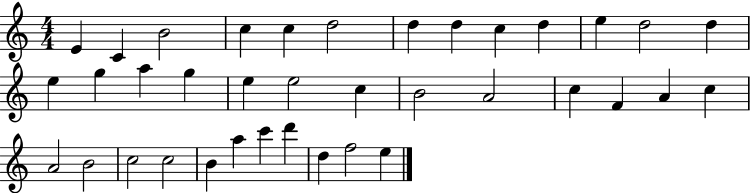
X:1
T:
M:4/4
L:1/8
K:C
E2 C2 B4 | c2 c2 d4 | d2 d2 c2 d2 | e2 d4 d2 |
e2 g2 a2 g2 | e2 e4 c2 | B4 A4 | c2 F2 A2 c2 |
A4 B4 | c4 c4 | B2 a2 c'2 d'2 | d2 f4 e2 |]